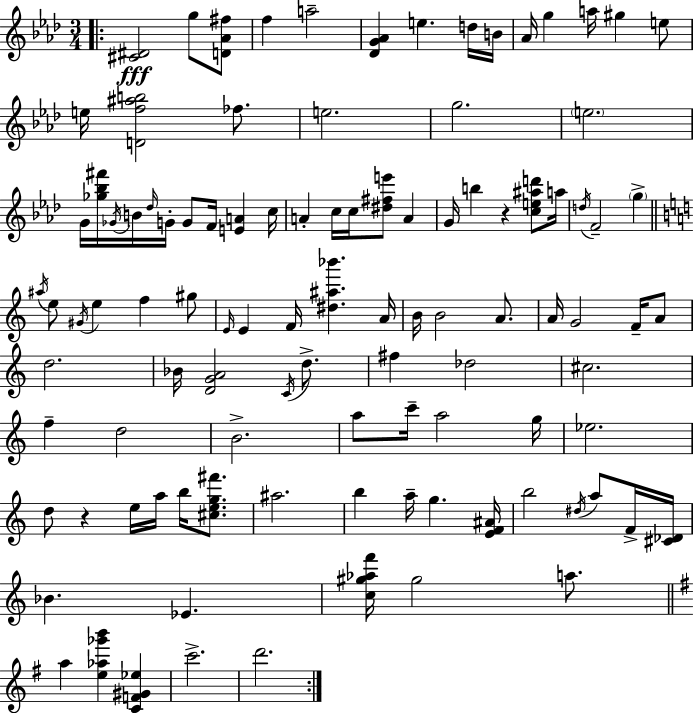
[C#4,D#4]/h G5/e [D4,Ab4,F#5]/e F5/q A5/h [Db4,G4,Ab4]/q E5/q. D5/s B4/s Ab4/s G5/q A5/s G#5/q E5/e E5/s [D4,F5,A#5,B5]/h Fb5/e. E5/h. G5/h. E5/h. G4/s [Gb5,Bb5,F#6]/s {Gb4/s} B4/s {Db5/s} G4/s G4/e F4/s [E4,A4]/q C5/s A4/q C5/s C5/s [D#5,F#5,E6]/e A4/q G4/s B5/q R/q [C5,E5,A#5,D6]/e A5/s {D5/s} F4/h G5/q {A#5/s} E5/e {G#4/s} E5/q F5/q G#5/e {E4/s} E4/q F4/s [D#5,A#5,Bb6]/q. A4/s B4/s B4/h A4/e. A4/s G4/h F4/s A4/e D5/h. Bb4/s [D4,G4,A4]/h {C4/s} D5/e. F#5/q Db5/h C#5/h. F5/q D5/h B4/h. A5/e C6/s A5/h G5/s Eb5/h. D5/e R/q E5/s A5/s B5/s [C#5,E5,G5,F#6]/e. A#5/h. B5/q A5/s G5/q. [E4,F4,A#4]/s B5/h {D#5/s} A5/e F4/s [C#4,Db4]/s Bb4/q. Eb4/q. [C5,G#5,Ab5,F6]/s G#5/h A5/e. A5/q [E5,Ab5,Gb6,B6]/q [C4,F4,G#4,Eb5]/q C6/h. D6/h.